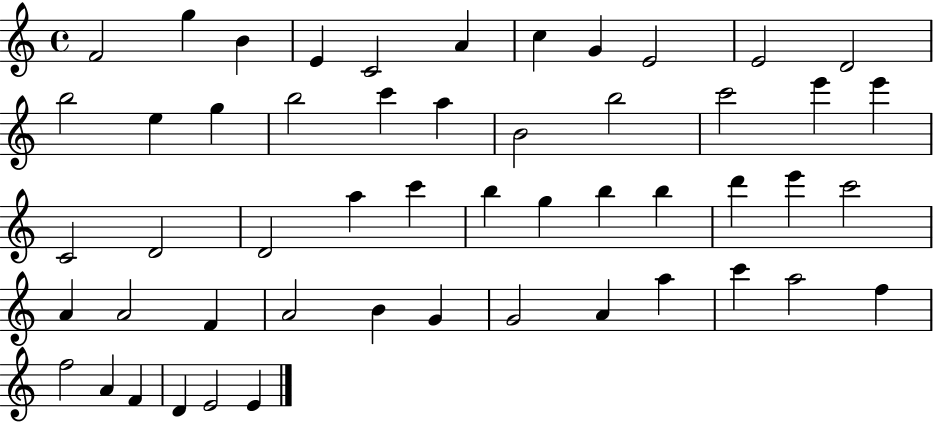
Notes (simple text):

F4/h G5/q B4/q E4/q C4/h A4/q C5/q G4/q E4/h E4/h D4/h B5/h E5/q G5/q B5/h C6/q A5/q B4/h B5/h C6/h E6/q E6/q C4/h D4/h D4/h A5/q C6/q B5/q G5/q B5/q B5/q D6/q E6/q C6/h A4/q A4/h F4/q A4/h B4/q G4/q G4/h A4/q A5/q C6/q A5/h F5/q F5/h A4/q F4/q D4/q E4/h E4/q